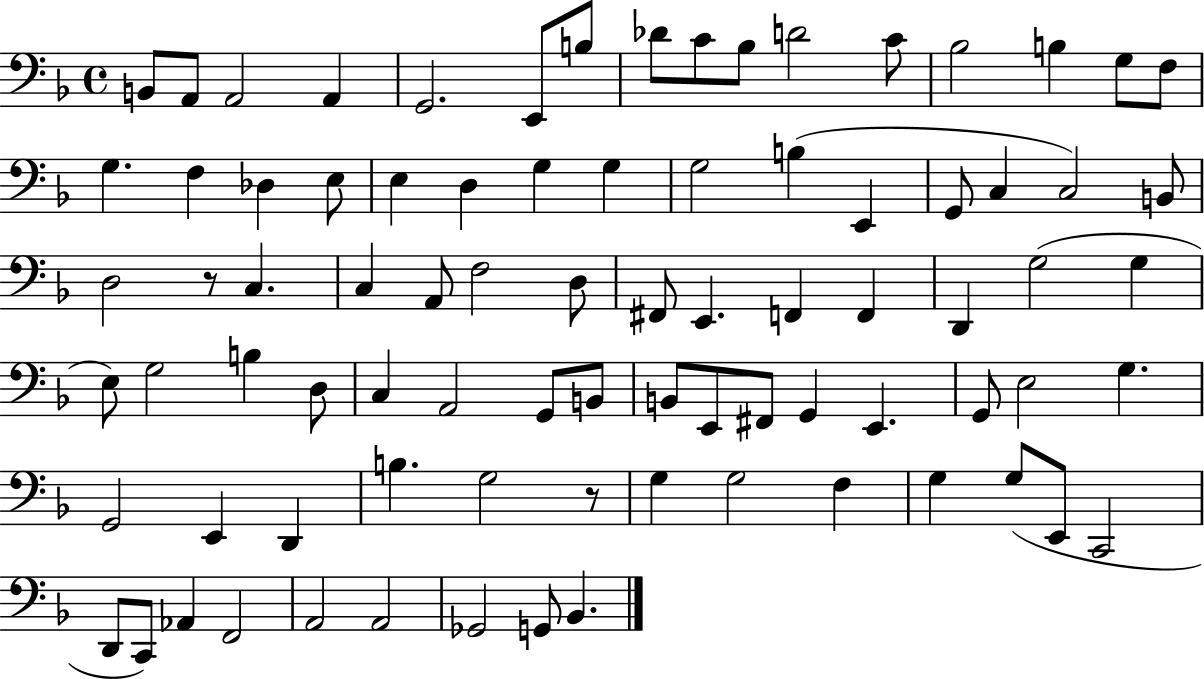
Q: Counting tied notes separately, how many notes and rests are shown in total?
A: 83